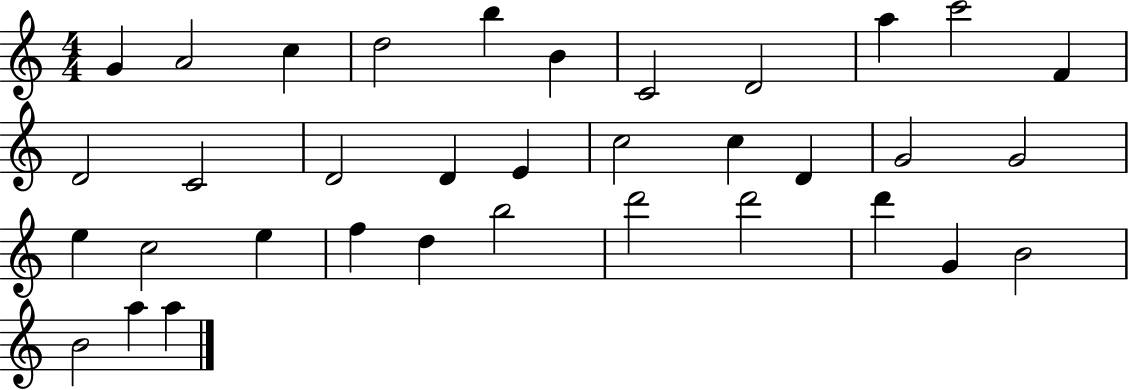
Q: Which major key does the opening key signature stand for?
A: C major